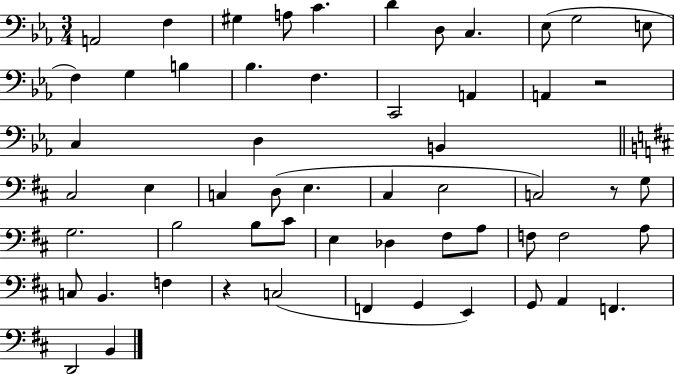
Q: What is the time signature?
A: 3/4